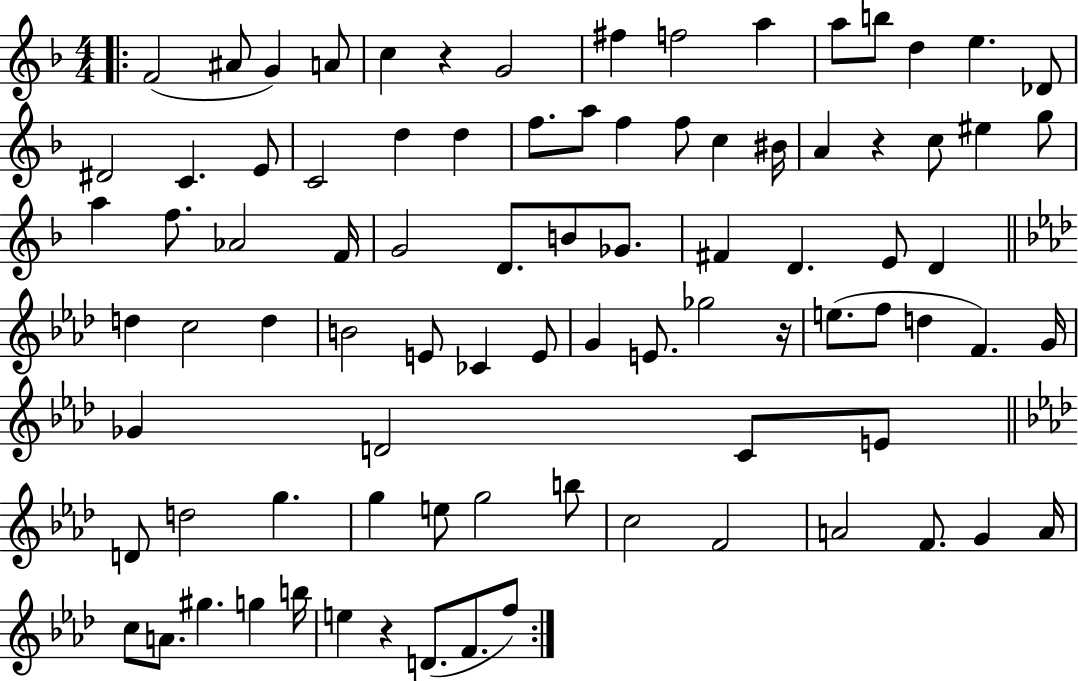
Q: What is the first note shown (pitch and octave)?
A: F4